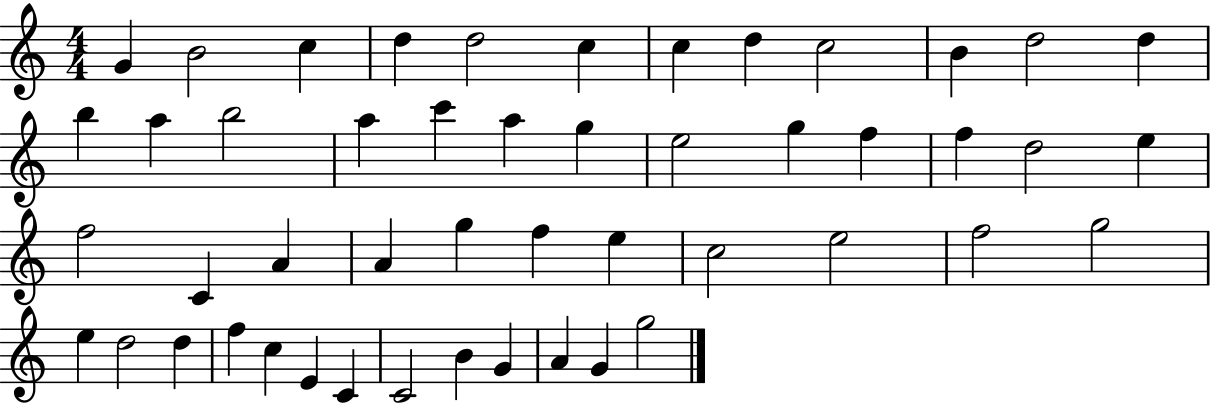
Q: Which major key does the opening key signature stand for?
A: C major